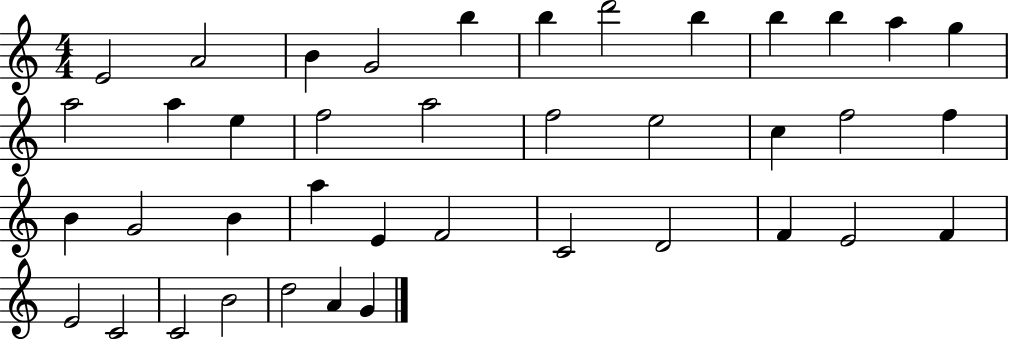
X:1
T:
M:4/4
L:1/8
K:C
E4 A4 | B2 G4 b2 | b2 d'4 b2 | b2 b2 a2 g2 |
a4 a2 e2 | f4 a4 | f4 e4 | c2 f4 f2 |
B2 G4 B2 | a2 E2 F4 | C4 D4 | F2 E4 F2 |
E4 C4 | C4 B4 | d4 A2 G2 |]